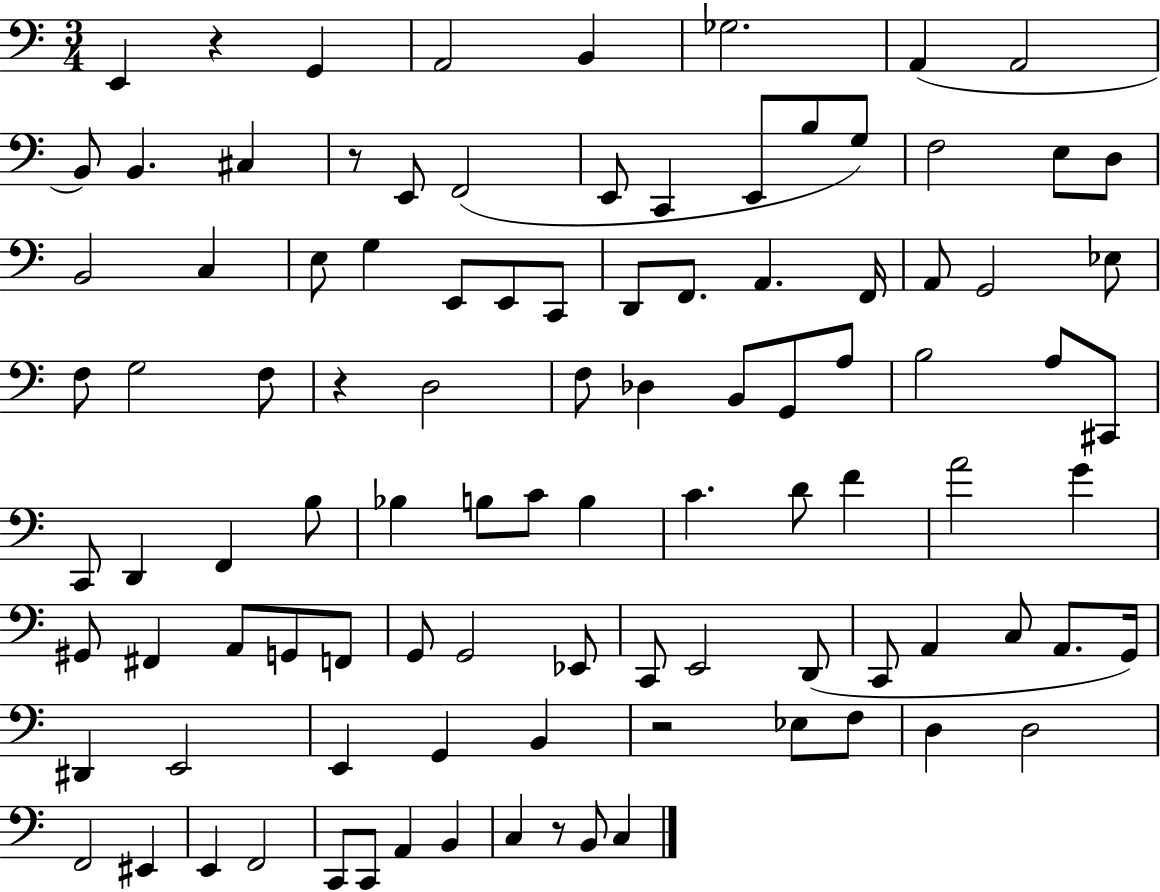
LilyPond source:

{
  \clef bass
  \numericTimeSignature
  \time 3/4
  \key c \major
  e,4 r4 g,4 | a,2 b,4 | ges2. | a,4( a,2 | \break b,8) b,4. cis4 | r8 e,8 f,2( | e,8 c,4 e,8 b8 g8) | f2 e8 d8 | \break b,2 c4 | e8 g4 e,8 e,8 c,8 | d,8 f,8. a,4. f,16 | a,8 g,2 ees8 | \break f8 g2 f8 | r4 d2 | f8 des4 b,8 g,8 a8 | b2 a8 cis,8 | \break c,8 d,4 f,4 b8 | bes4 b8 c'8 b4 | c'4. d'8 f'4 | a'2 g'4 | \break gis,8 fis,4 a,8 g,8 f,8 | g,8 g,2 ees,8 | c,8 e,2 d,8( | c,8 a,4 c8 a,8. g,16) | \break dis,4 e,2 | e,4 g,4 b,4 | r2 ees8 f8 | d4 d2 | \break f,2 eis,4 | e,4 f,2 | c,8 c,8 a,4 b,4 | c4 r8 b,8 c4 | \break \bar "|."
}